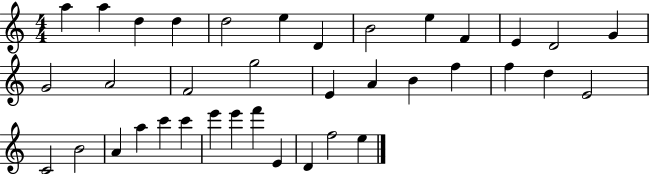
{
  \clef treble
  \numericTimeSignature
  \time 4/4
  \key c \major
  a''4 a''4 d''4 d''4 | d''2 e''4 d'4 | b'2 e''4 f'4 | e'4 d'2 g'4 | \break g'2 a'2 | f'2 g''2 | e'4 a'4 b'4 f''4 | f''4 d''4 e'2 | \break c'2 b'2 | a'4 a''4 c'''4 c'''4 | e'''4 e'''4 f'''4 e'4 | d'4 f''2 e''4 | \break \bar "|."
}